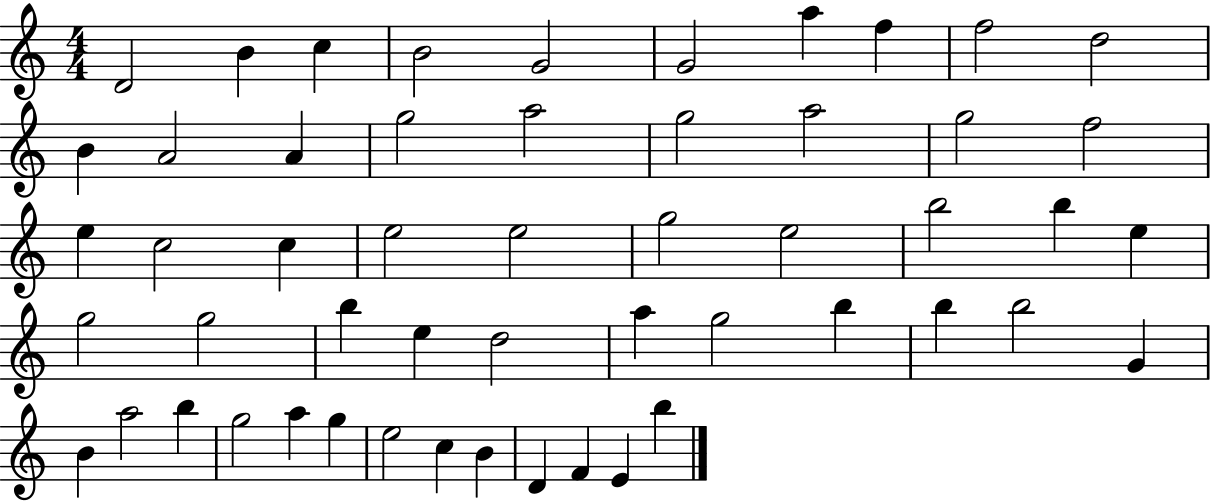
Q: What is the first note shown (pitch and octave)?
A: D4